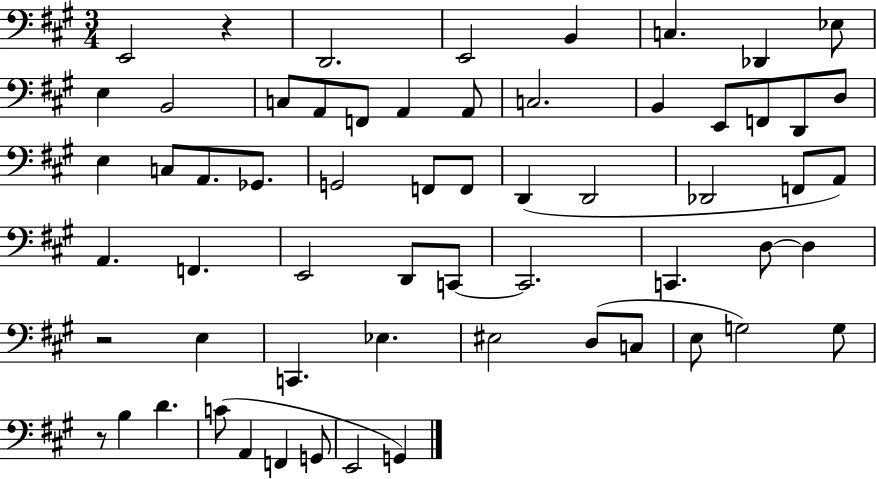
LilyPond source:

{
  \clef bass
  \numericTimeSignature
  \time 3/4
  \key a \major
  e,2 r4 | d,2. | e,2 b,4 | c4. des,4 ees8 | \break e4 b,2 | c8 a,8 f,8 a,4 a,8 | c2. | b,4 e,8 f,8 d,8 d8 | \break e4 c8 a,8. ges,8. | g,2 f,8 f,8 | d,4( d,2 | des,2 f,8 a,8) | \break a,4. f,4. | e,2 d,8 c,8~ | c,2. | c,4. d8~ d4 | \break r2 e4 | c,4. ees4. | eis2 d8( c8 | e8 g2) g8 | \break r8 b4 d'4. | c'8( a,4 f,4 g,8 | e,2 g,4) | \bar "|."
}